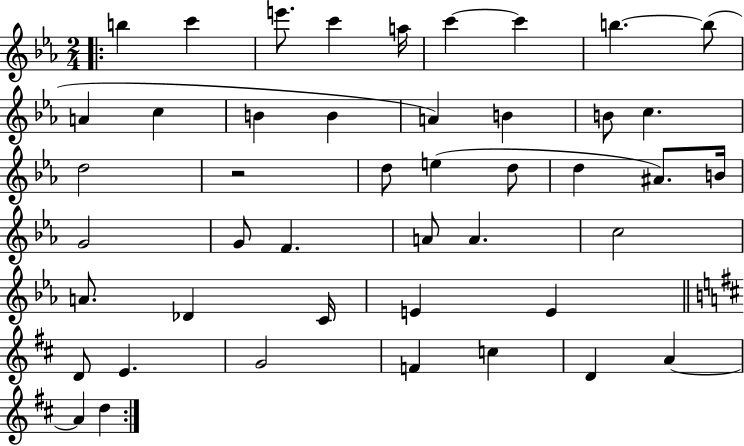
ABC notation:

X:1
T:
M:2/4
L:1/8
K:Eb
|: =b2 c'2 | =e'3/2 c'2 =a/2 | c'2- c'2 | =b3- (=b |
=A2 c2 | =B2 =B2 | =A2) =B2 | =B c3 |
d4 | z4 | d (=e2 d | d2 ^A3/2) =B/2 |
G4 | G F3 | =A =A3 | c4 |
=A3/2 _D2 C/2 | =E2 =E2 ||
K:D
D E3 | G4 | =F2 =c2 | D2 A2- |
A2 d2 :|